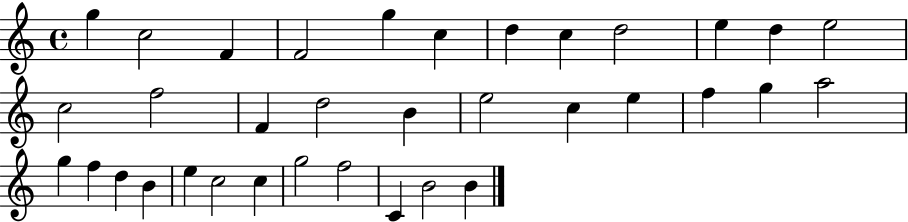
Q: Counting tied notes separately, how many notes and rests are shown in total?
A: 35